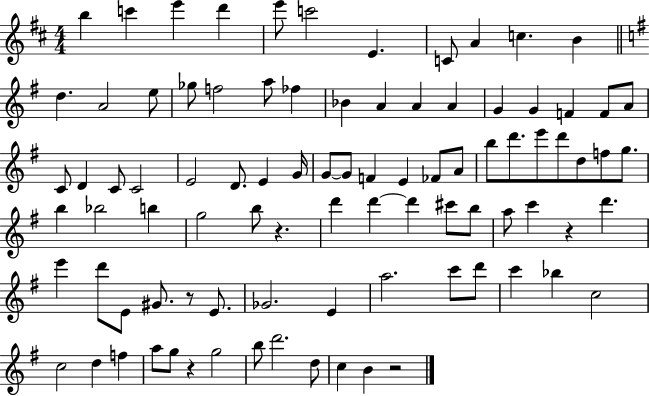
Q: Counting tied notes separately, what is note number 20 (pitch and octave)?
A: A4